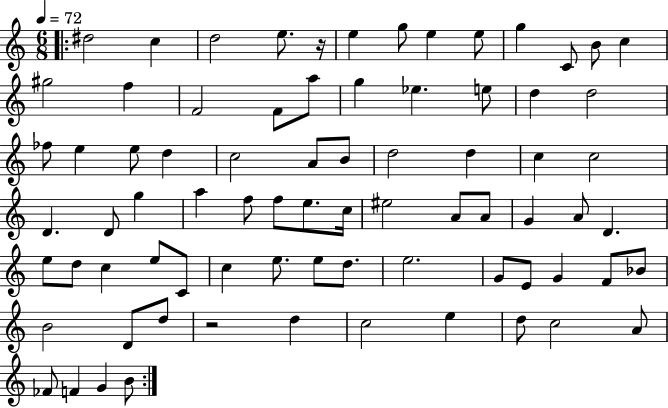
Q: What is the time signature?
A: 6/8